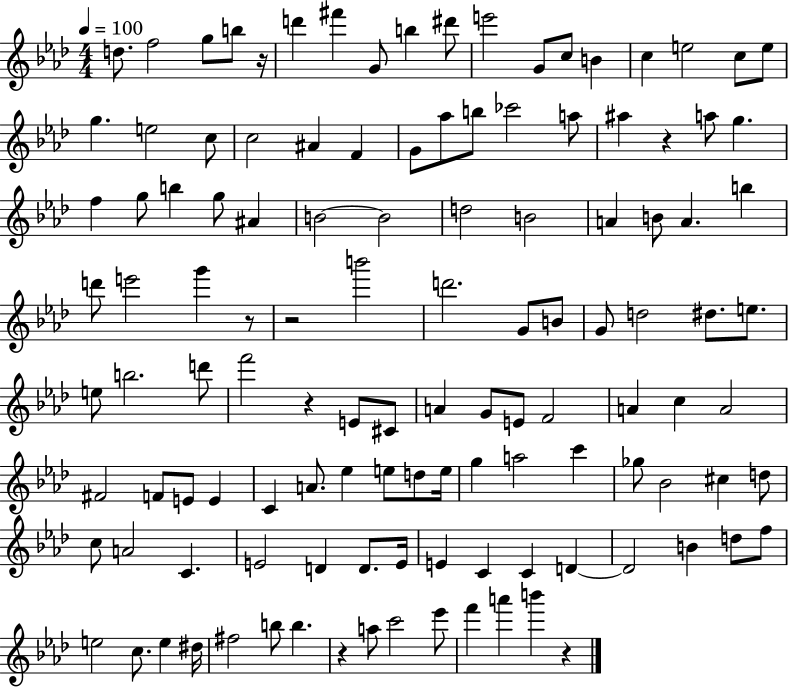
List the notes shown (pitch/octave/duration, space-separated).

D5/e. F5/h G5/e B5/e R/s D6/q F#6/q G4/e B5/q D#6/e E6/h G4/e C5/e B4/q C5/q E5/h C5/e E5/e G5/q. E5/h C5/e C5/h A#4/q F4/q G4/e Ab5/e B5/e Cb6/h A5/e A#5/q R/q A5/e G5/q. F5/q G5/e B5/q G5/e A#4/q B4/h B4/h D5/h B4/h A4/q B4/e A4/q. B5/q D6/e E6/h G6/q R/e R/h B6/h D6/h. G4/e B4/e G4/e D5/h D#5/e. E5/e. E5/e B5/h. D6/e F6/h R/q E4/e C#4/e A4/q G4/e E4/e F4/h A4/q C5/q A4/h F#4/h F4/e E4/e E4/q C4/q A4/e. Eb5/q E5/e D5/e E5/s G5/q A5/h C6/q Gb5/e Bb4/h C#5/q D5/e C5/e A4/h C4/q. E4/h D4/q D4/e. E4/s E4/q C4/q C4/q D4/q D4/h B4/q D5/e F5/e E5/h C5/e. E5/q D#5/s F#5/h B5/e B5/q. R/q A5/e C6/h Eb6/e F6/q A6/q B6/q R/q